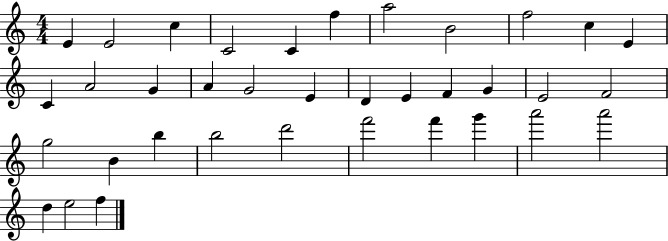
X:1
T:
M:4/4
L:1/8
K:C
E2 E4 c2 | C4 C2 f2 | a4 B4 | f4 c2 E2 |
C2 A4 G2 | A2 G4 E2 | D2 E2 F2 G2 | E4 F4 |
g4 B2 b2 | b4 d'4 | f'4 f'2 g'2 | a'4 a'4 |
d2 e4 f2 |]